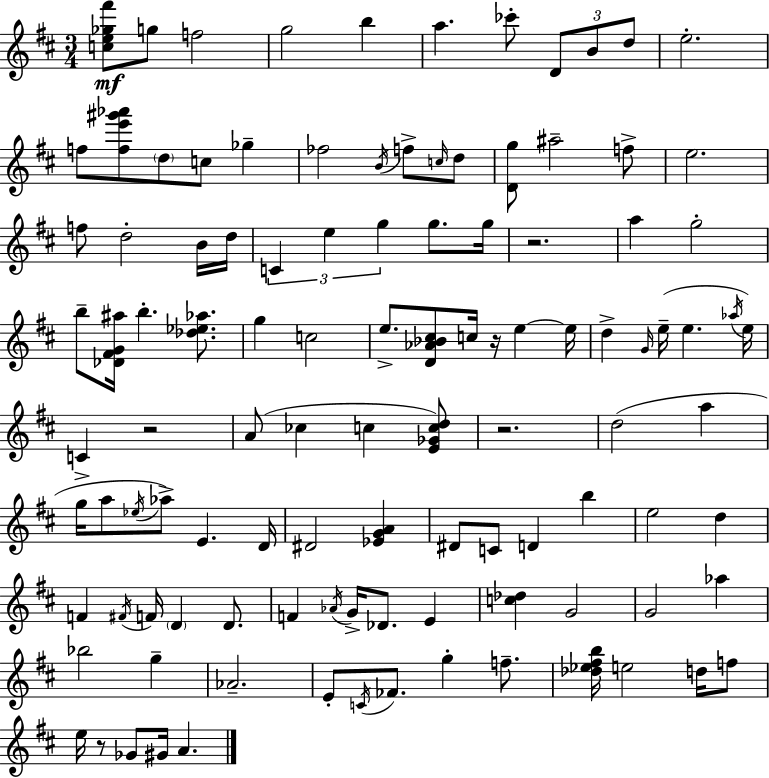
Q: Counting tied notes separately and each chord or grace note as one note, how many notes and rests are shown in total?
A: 109